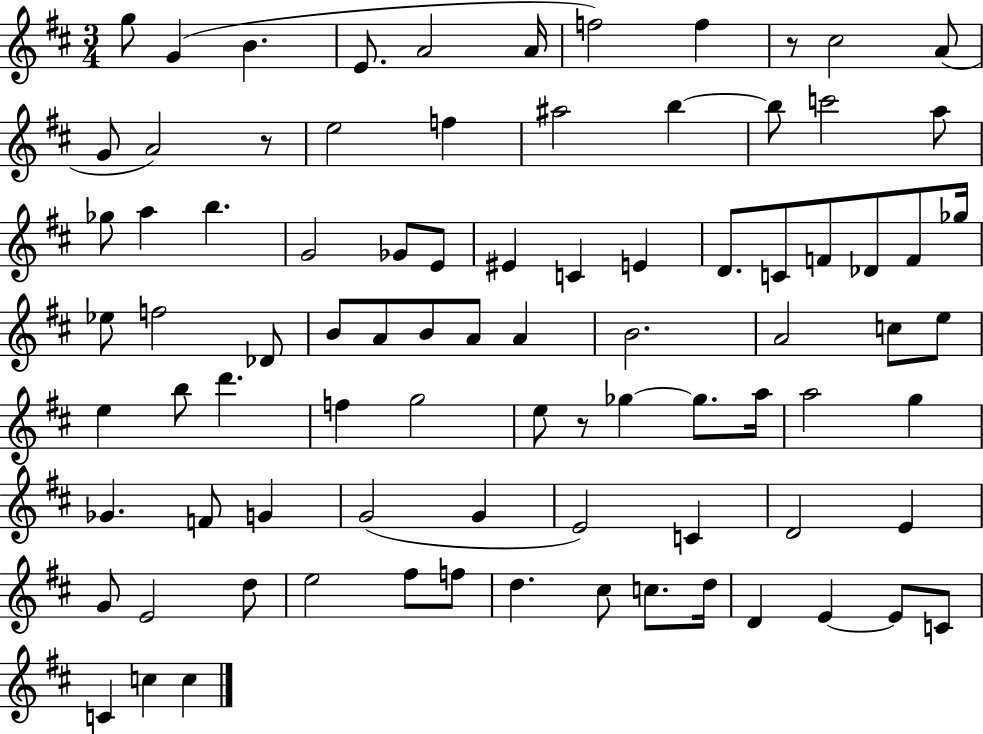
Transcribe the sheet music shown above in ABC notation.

X:1
T:
M:3/4
L:1/8
K:D
g (G2 B3 | E3/2 A4 A/2 | =f4) =f2 | z c4 (A |
G A4) z | e4 =f2 | ^a4 b2- | b =c'4 a |
_g a2 b3 | G4 _G E | ^E2 =C2 =E2 | D3/2 =C =F _D =F _g/2 |
_e =f4 _D | B A B A A2 | B6 | A4 =c e |
e2 b d'3 | =f2 g4 | e z _g2- _g3/2 a/2 | a4 g2 |
_G3 =F =G2 | (G4 G2 | E4) =C2 | D4 E2 |
G E4 d | e4 f =f | d3 c =c3/2 d/2 | D2 E2- E =C |
=C2 =c2 =c2 |]